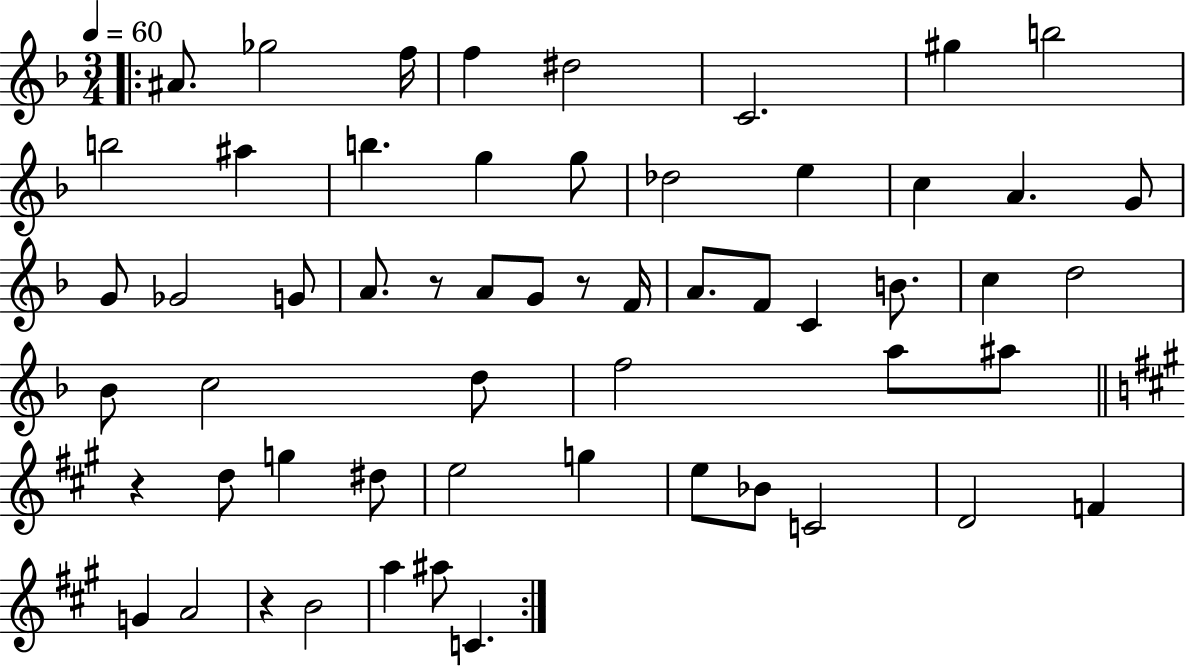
X:1
T:
M:3/4
L:1/8
Q:1/4=60
K:F
|: ^A3/2 _g4 f/2 | f2 ^d4 | C6 | ^g2 =b4 |
=b4 ^a2 | =b3 g2 g | _d4 e2 | c2 A3 G |
G _G4 =G | A3/2 z A G z F/2 | A3/2 F C2 =B3/2 | c2 d4 |
B c4 d | f4 a ^a ||
K:A
z2 d =g2 ^d | e4 =g2 | e _B =C4 | D4 =F2 |
=G2 A4 | z2 B4 | a2 ^a =C3 :|